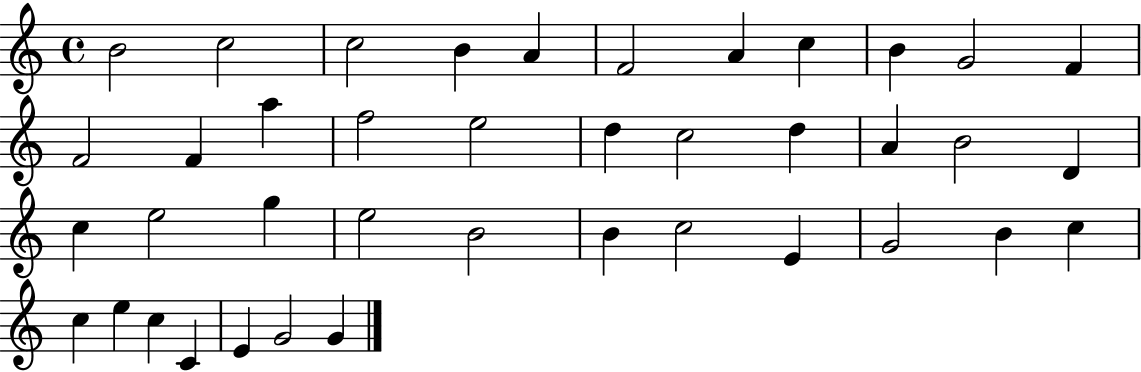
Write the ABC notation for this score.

X:1
T:
M:C
L:1/8
K:C
B4 c4 | c4 B2 A2 | F4 A2 c2 | B2 G4 F2 |
F4 F2 a2 | f4 e4 | d2 c4 d2 | A2 B4 D2 |
c2 e4 g2 | e4 B4 | B2 c4 E2 | G4 B2 c2 |
c2 e2 c2 C2 | E2 G4 G2 |]